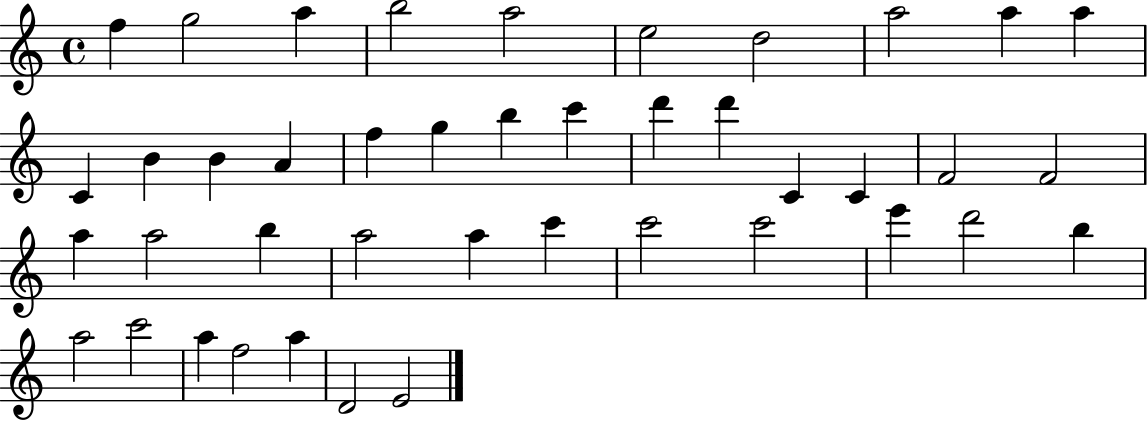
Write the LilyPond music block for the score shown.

{
  \clef treble
  \time 4/4
  \defaultTimeSignature
  \key c \major
  f''4 g''2 a''4 | b''2 a''2 | e''2 d''2 | a''2 a''4 a''4 | \break c'4 b'4 b'4 a'4 | f''4 g''4 b''4 c'''4 | d'''4 d'''4 c'4 c'4 | f'2 f'2 | \break a''4 a''2 b''4 | a''2 a''4 c'''4 | c'''2 c'''2 | e'''4 d'''2 b''4 | \break a''2 c'''2 | a''4 f''2 a''4 | d'2 e'2 | \bar "|."
}